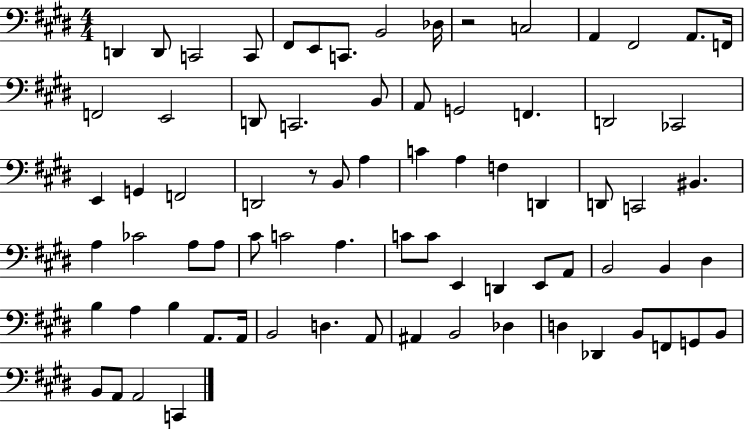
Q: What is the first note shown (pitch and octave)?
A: D2